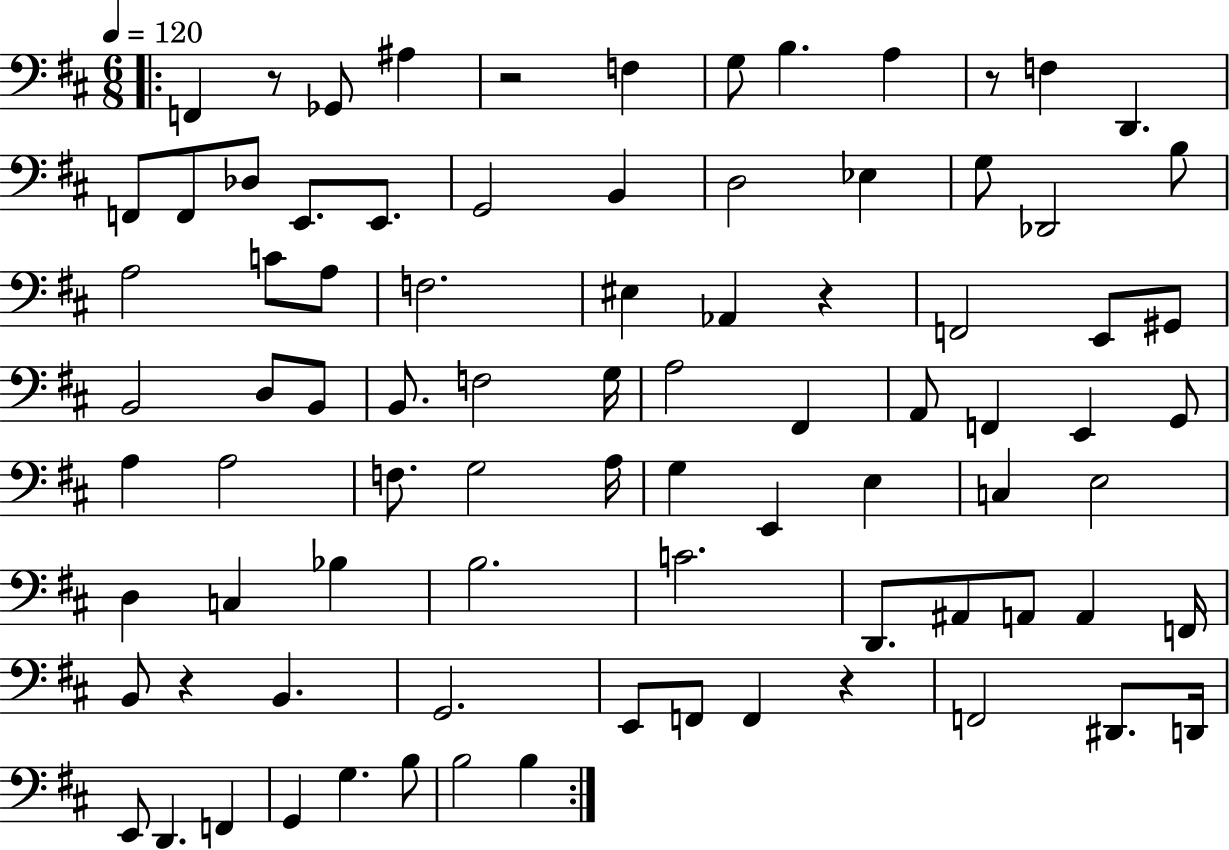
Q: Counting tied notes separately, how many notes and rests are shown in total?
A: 85